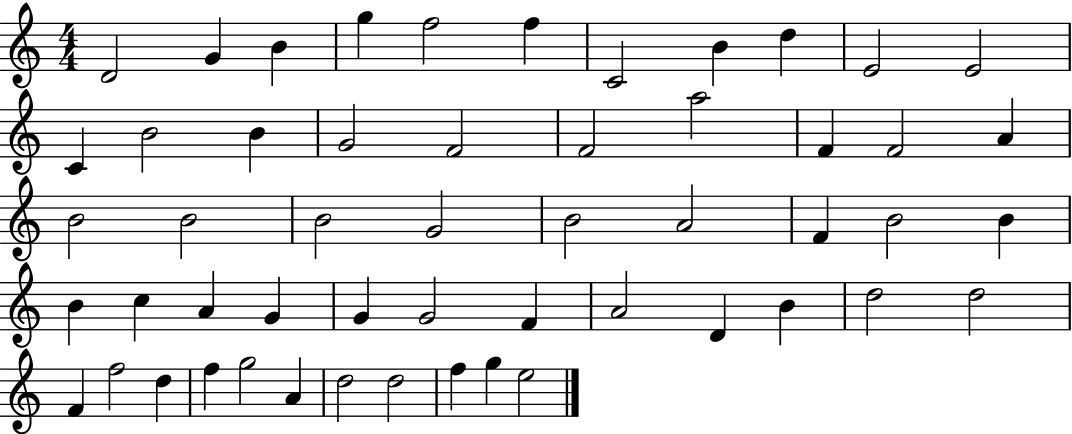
{
  \clef treble
  \numericTimeSignature
  \time 4/4
  \key c \major
  d'2 g'4 b'4 | g''4 f''2 f''4 | c'2 b'4 d''4 | e'2 e'2 | \break c'4 b'2 b'4 | g'2 f'2 | f'2 a''2 | f'4 f'2 a'4 | \break b'2 b'2 | b'2 g'2 | b'2 a'2 | f'4 b'2 b'4 | \break b'4 c''4 a'4 g'4 | g'4 g'2 f'4 | a'2 d'4 b'4 | d''2 d''2 | \break f'4 f''2 d''4 | f''4 g''2 a'4 | d''2 d''2 | f''4 g''4 e''2 | \break \bar "|."
}